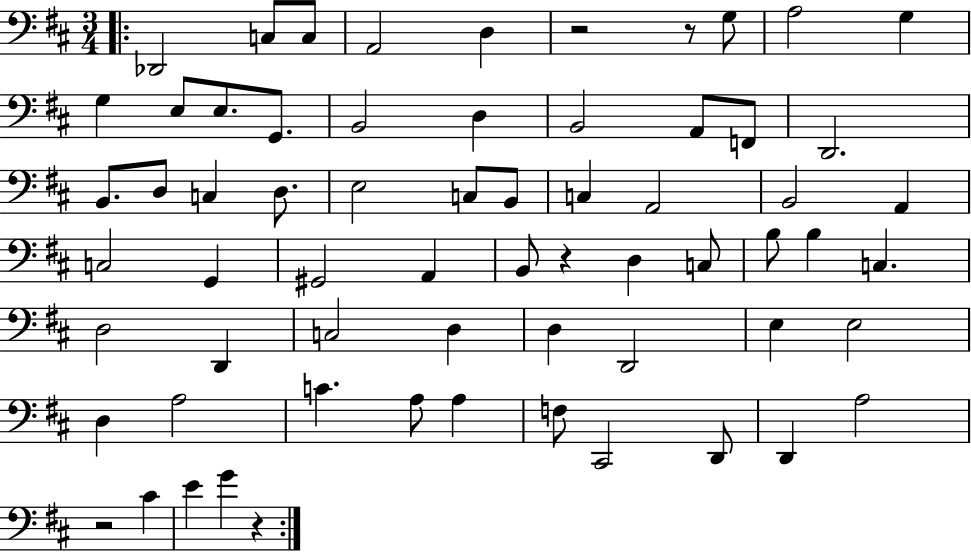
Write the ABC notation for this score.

X:1
T:
M:3/4
L:1/8
K:D clef=bass
|: _D,,4 =C, =C, | A,,4 D,2 | z4 z G, | A,4 G,2 |
G,2 E, E,3/2 G,,3/2 | B,,4 D,2 | B,,4 A,, =F,, | D,,6 |
B,,3/2 D, =C,2 D,3/2 | E,4 =C, B,, | =C,2 A,,4 | B,,4 A,,2 |
=C,4 G,,2 | ^G,,4 A,,2 | B,, z2 D,2 =C, | B, B,2 =C,3 |
D,4 D,,2 | =C,4 D,2 | D,2 D,,4 | E,2 E,4 |
D,2 A,4 | =C3 A, A,2 | =F, C,,4 D,, | D,,2 A,4 |
z4 C2 | E2 G2 z2 :|